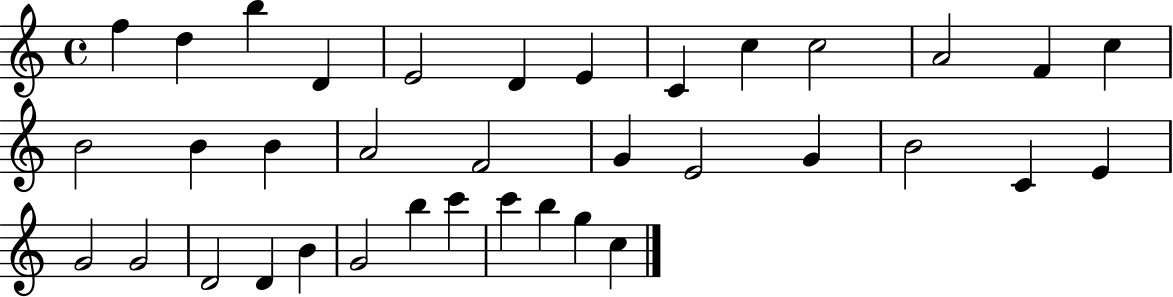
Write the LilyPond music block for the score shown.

{
  \clef treble
  \time 4/4
  \defaultTimeSignature
  \key c \major
  f''4 d''4 b''4 d'4 | e'2 d'4 e'4 | c'4 c''4 c''2 | a'2 f'4 c''4 | \break b'2 b'4 b'4 | a'2 f'2 | g'4 e'2 g'4 | b'2 c'4 e'4 | \break g'2 g'2 | d'2 d'4 b'4 | g'2 b''4 c'''4 | c'''4 b''4 g''4 c''4 | \break \bar "|."
}